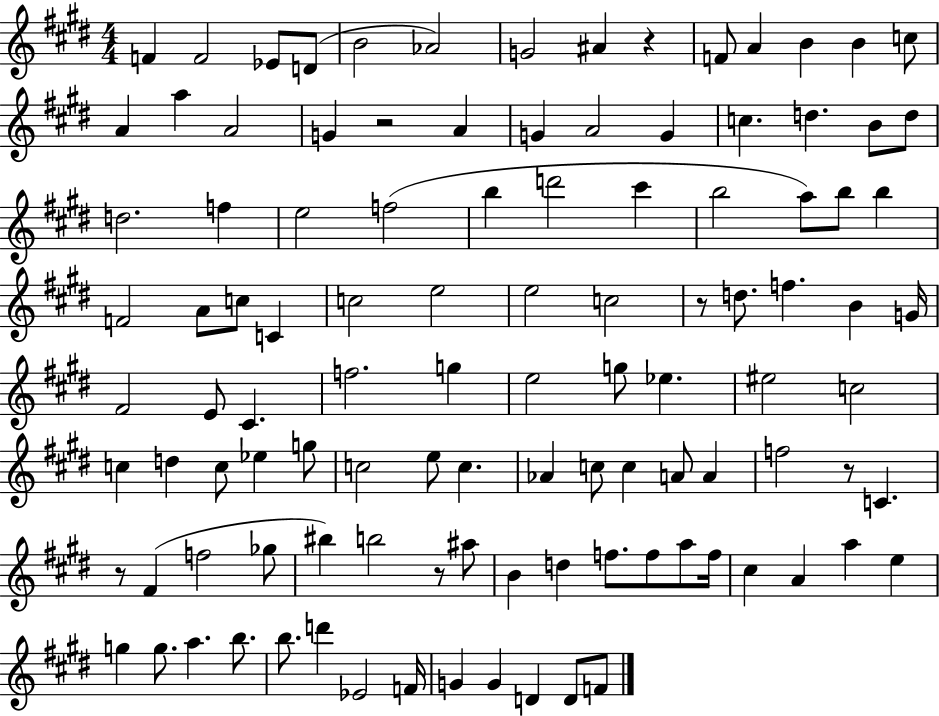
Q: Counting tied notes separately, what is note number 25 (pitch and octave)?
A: D5